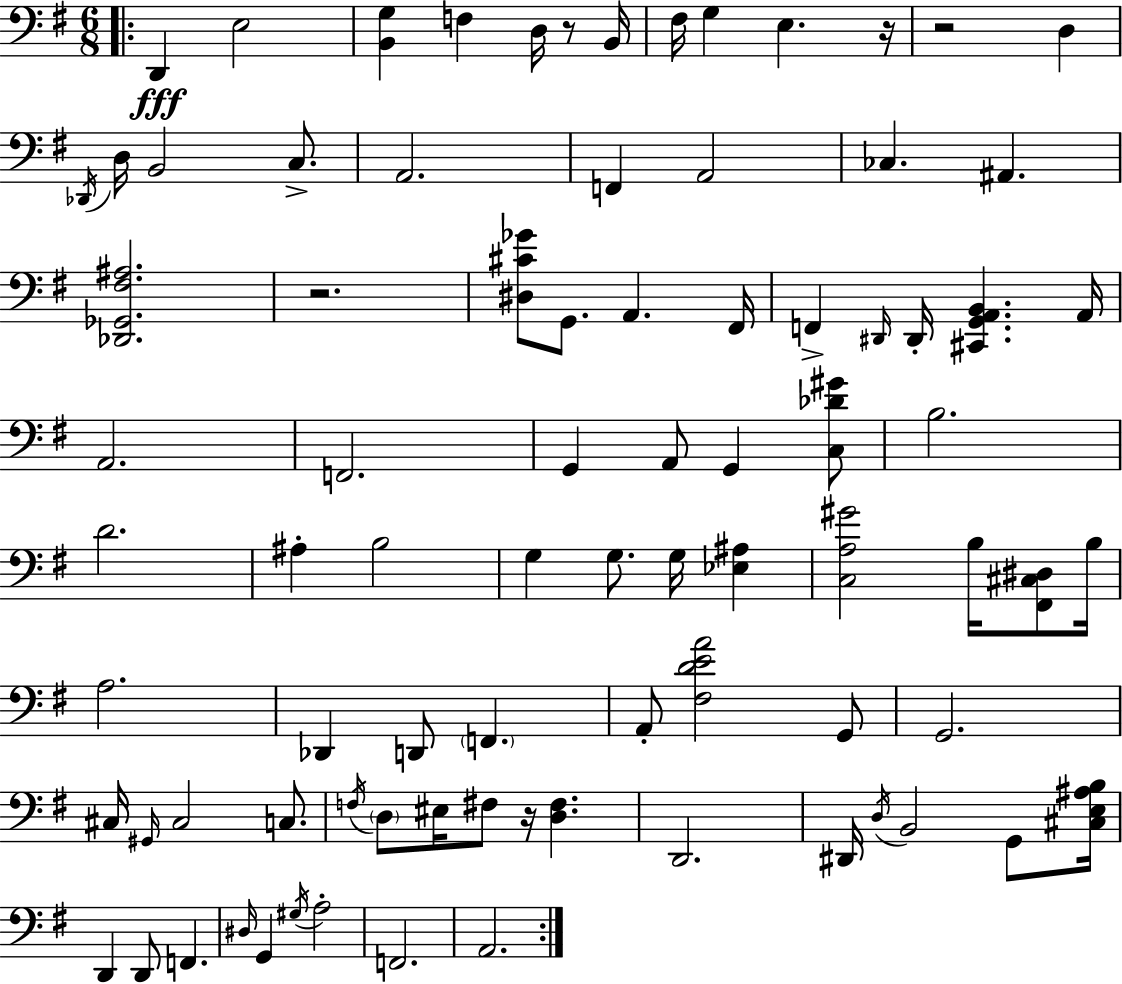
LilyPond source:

{
  \clef bass
  \numericTimeSignature
  \time 6/8
  \key e \minor
  \repeat volta 2 { \bar ".|:" d,4\fff e2 | <b, g>4 f4 d16 r8 b,16 | fis16 g4 e4. r16 | r2 d4 | \break \acciaccatura { des,16 } d16 b,2 c8.-> | a,2. | f,4 a,2 | ces4. ais,4. | \break <des, ges, fis ais>2. | r2. | <dis cis' ges'>8 g,8. a,4. fis,16 | f,4-> \grace { dis,16 } dis,16-. <cis, g, a, b,>4. a,16 | \break a,2. | f,2. | g,4 a,8 g,4 <c des' gis'>8 | b2. | \break d'2. | ais4-. b2 | g4 g8. g16 <ees ais>4 | <c a gis'>2 b16 <fis, cis dis>8 b16 | \break a2. | des,4 d,8 \parenthesize f,4. | a,8-. <fis d' e' a'>2 g,8 | g,2. | \break cis16 \grace { gis,16 } cis2 c8. | \acciaccatura { f16 } \parenthesize d8 eis16 fis8 r16 <d fis>4. | d,2. | dis,16 \acciaccatura { d16 } b,2 g,8 <cis e ais b>16 | \break d,4 d,8 f,4. | \grace { dis16 } g,4 \acciaccatura { gis16 } a2-. | f,2. | a,2. | \break }
}